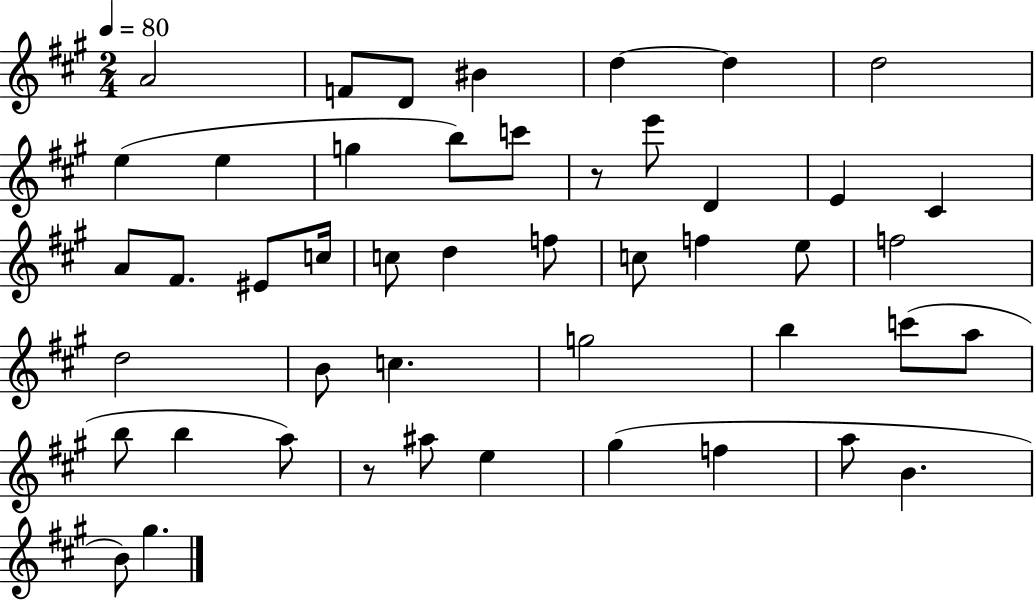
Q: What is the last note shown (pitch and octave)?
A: G#5